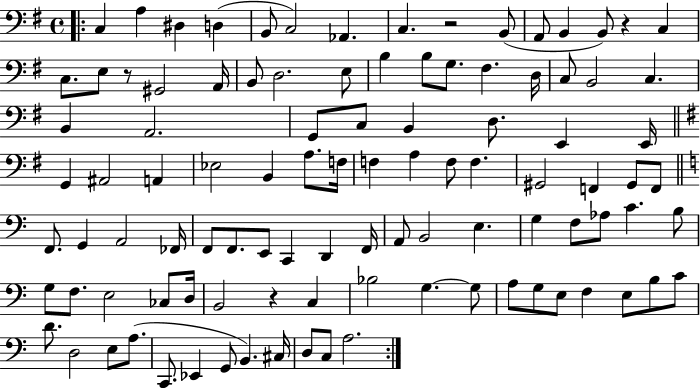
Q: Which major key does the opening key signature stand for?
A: G major